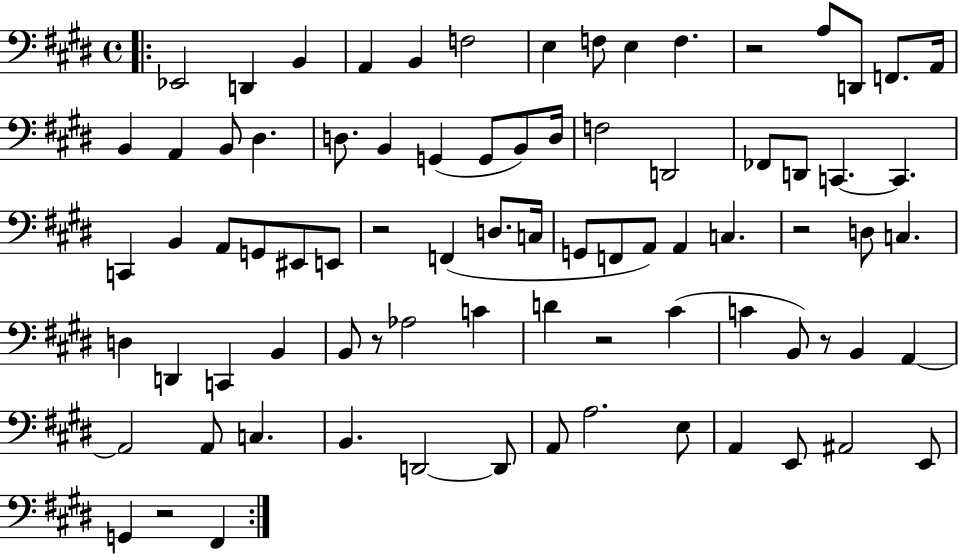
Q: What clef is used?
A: bass